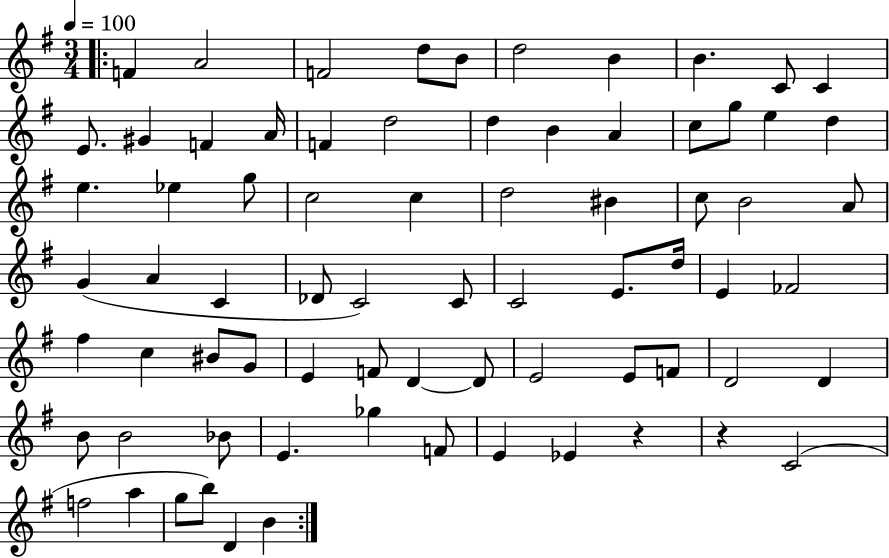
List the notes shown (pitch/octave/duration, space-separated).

F4/q A4/h F4/h D5/e B4/e D5/h B4/q B4/q. C4/e C4/q E4/e. G#4/q F4/q A4/s F4/q D5/h D5/q B4/q A4/q C5/e G5/e E5/q D5/q E5/q. Eb5/q G5/e C5/h C5/q D5/h B#4/q C5/e B4/h A4/e G4/q A4/q C4/q Db4/e C4/h C4/e C4/h E4/e. D5/s E4/q Fb4/h F#5/q C5/q B#4/e G4/e E4/q F4/e D4/q D4/e E4/h E4/e F4/e D4/h D4/q B4/e B4/h Bb4/e E4/q. Gb5/q F4/e E4/q Eb4/q R/q R/q C4/h F5/h A5/q G5/e B5/e D4/q B4/q